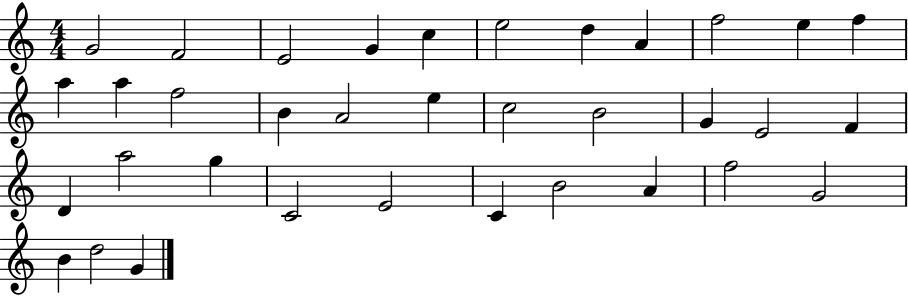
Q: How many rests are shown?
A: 0